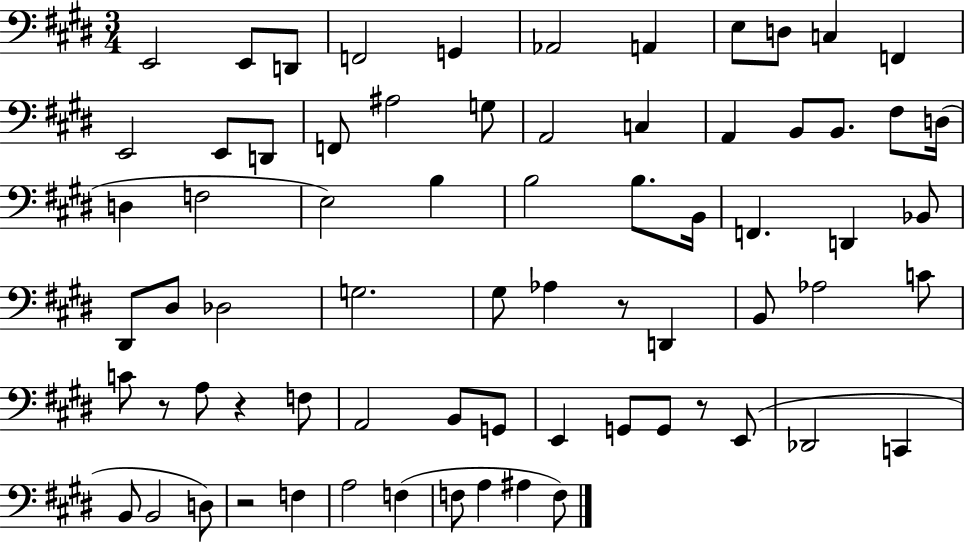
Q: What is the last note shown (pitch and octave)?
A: F3